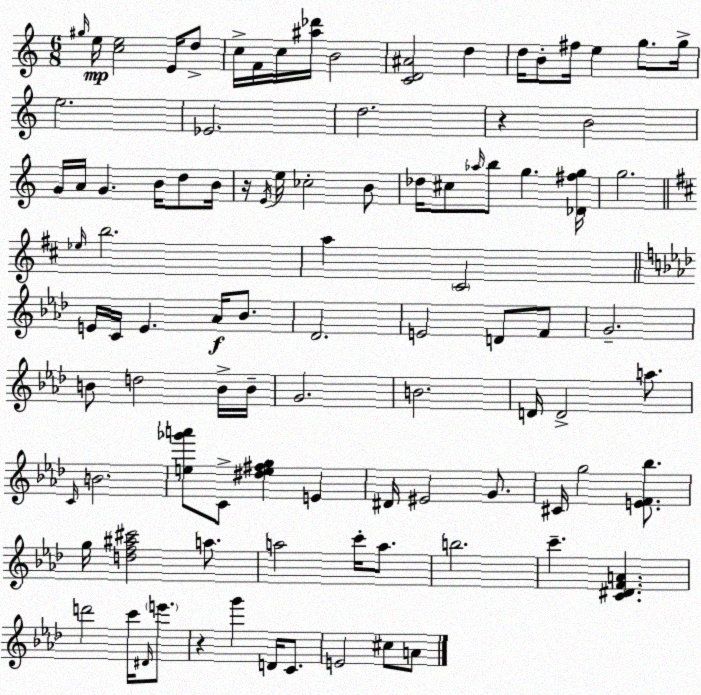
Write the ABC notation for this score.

X:1
T:
M:6/8
L:1/8
K:C
{^g/2} !mp!e/2 [ce]4 E/2 !accent!d | !accent!c/2 F/2 c/2 [^a_d']/2 B4 | [CD^A]4 d2 | d/2 .B ^f/2 e2 g3/2 !accent!g/2 |
e6 | _E6 | d6 | z2 B4 |
G/2 A/2 G3 B/2 d B/2 | z/2 {/E/2} e/2 ._c4 B | _d/2 ^c {_a/2} b g3 [_D^fg]/2 | g6 ||
K:D
{_e/2} b6 | a2 C4 ||
K:Ab
=E/2 C/2 =E3 !f!A/2 B3/2 | D6 | =E4 =D F | !tenuto!G6 |
=B =d4 !accent!=B/2 !tenuto!=B/2 | G6 | =B6 | =D/2 !accent!=D4 =a3/2 |
{C/2} =B6 | [=e_g'=a'] !accent!C [^d=e^f=g]2 =E2 | ^D/2 ^E4 G3/2 | ^C/2 g4 [=EFb]3/2 |
g/2 [=df^a^c']4 =a3/2 | =a4 .c'/2 =a3/2 | =b6 | !tenuto!c'3 [C^DF=A]3 |
=d'4 c'/2 {^D/2} =e'3/2 | z2 g'2 =D/2 C3/2 | =E4 ^c =A |]